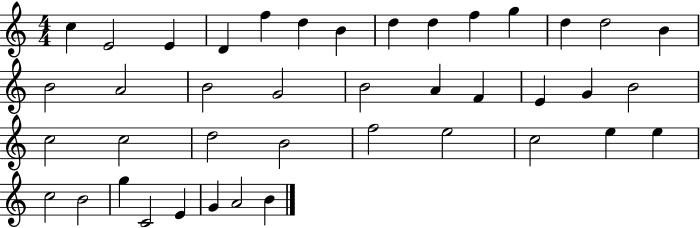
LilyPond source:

{
  \clef treble
  \numericTimeSignature
  \time 4/4
  \key c \major
  c''4 e'2 e'4 | d'4 f''4 d''4 b'4 | d''4 d''4 f''4 g''4 | d''4 d''2 b'4 | \break b'2 a'2 | b'2 g'2 | b'2 a'4 f'4 | e'4 g'4 b'2 | \break c''2 c''2 | d''2 b'2 | f''2 e''2 | c''2 e''4 e''4 | \break c''2 b'2 | g''4 c'2 e'4 | g'4 a'2 b'4 | \bar "|."
}